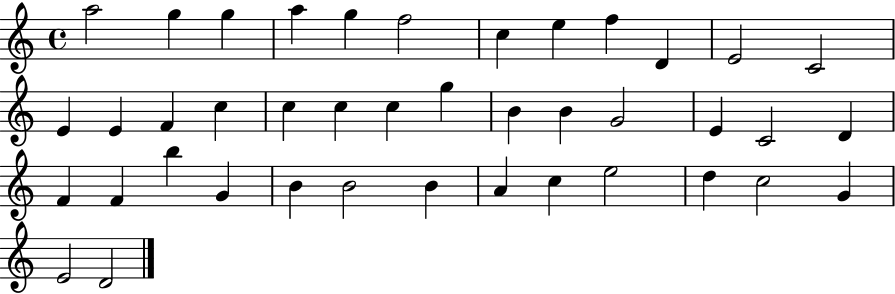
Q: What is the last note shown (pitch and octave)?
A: D4